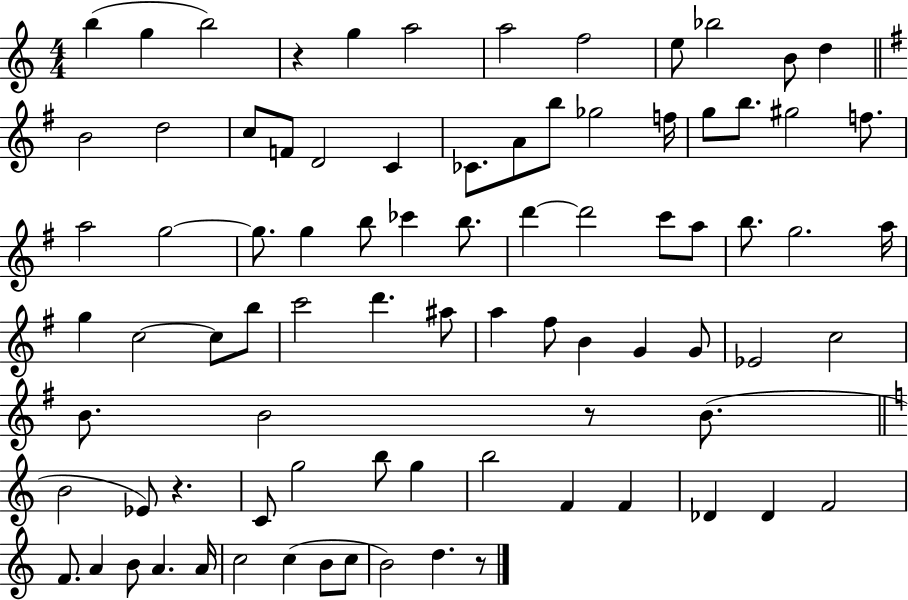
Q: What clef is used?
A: treble